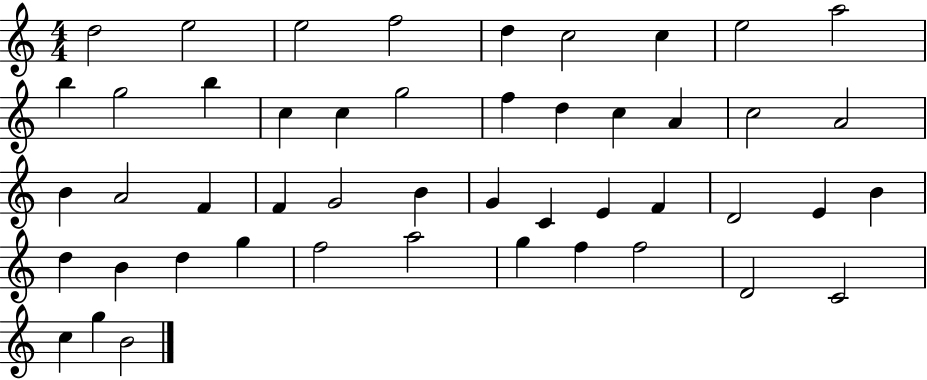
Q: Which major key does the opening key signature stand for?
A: C major